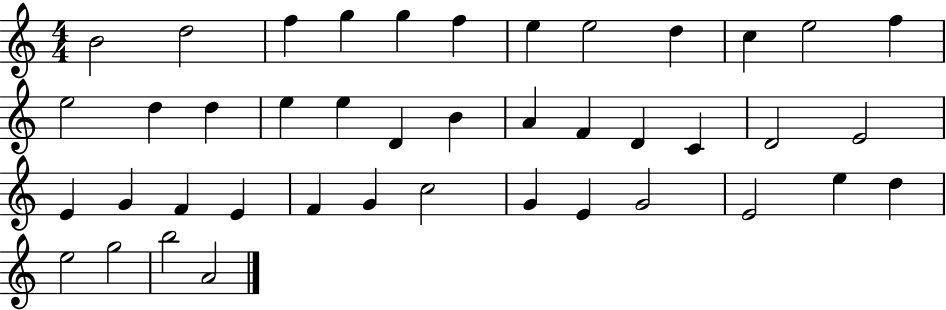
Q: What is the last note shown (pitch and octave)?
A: A4